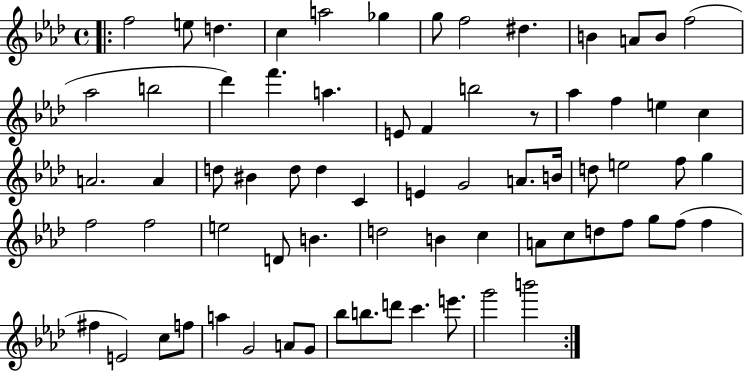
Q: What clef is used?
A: treble